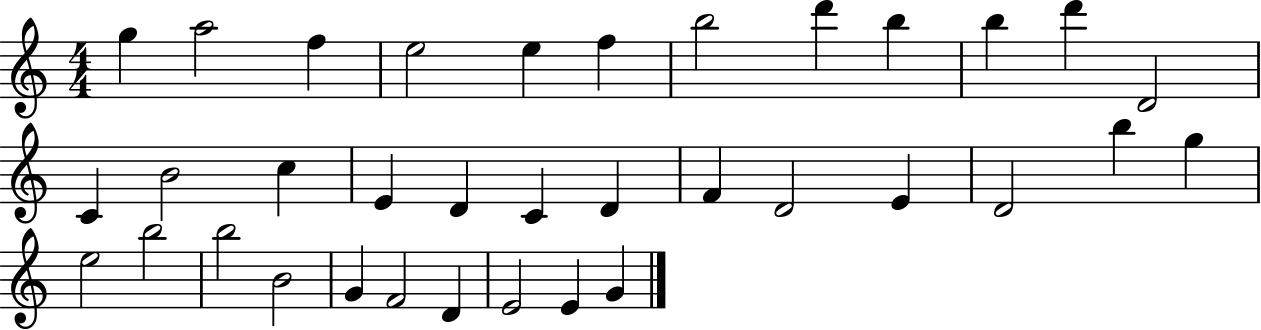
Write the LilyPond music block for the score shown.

{
  \clef treble
  \numericTimeSignature
  \time 4/4
  \key c \major
  g''4 a''2 f''4 | e''2 e''4 f''4 | b''2 d'''4 b''4 | b''4 d'''4 d'2 | \break c'4 b'2 c''4 | e'4 d'4 c'4 d'4 | f'4 d'2 e'4 | d'2 b''4 g''4 | \break e''2 b''2 | b''2 b'2 | g'4 f'2 d'4 | e'2 e'4 g'4 | \break \bar "|."
}